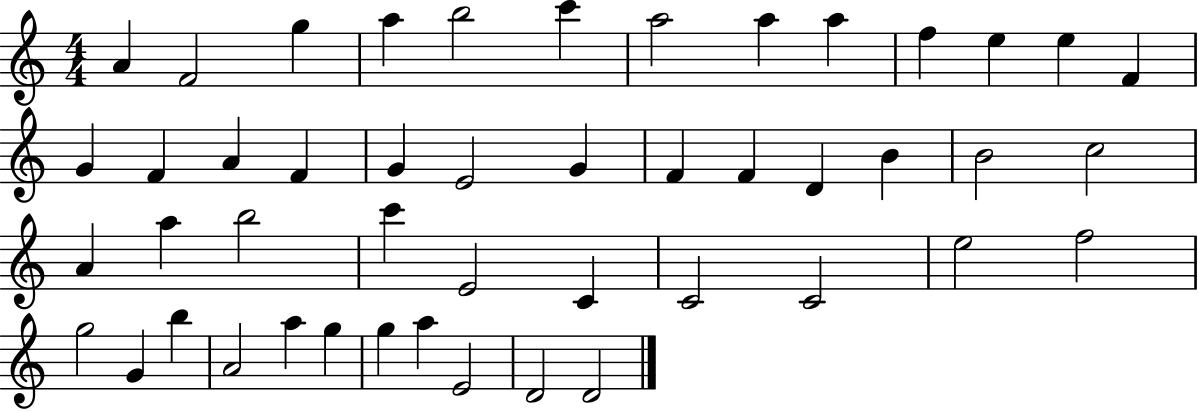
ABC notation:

X:1
T:
M:4/4
L:1/8
K:C
A2 F4 g2 | a2 b4 c'2 | a4 a2 a2 | f2 e2 e2 F2 |
G2 F2 A2 F2 | G2 E4 G2 | F2 F2 D2 B2 | B4 c4 |
A2 a2 b4 | c'2 E4 C2 | C4 C4 | e4 f4 |
g4 G2 b2 | A4 a2 g2 | g2 a2 E4 | D4 D4 |]